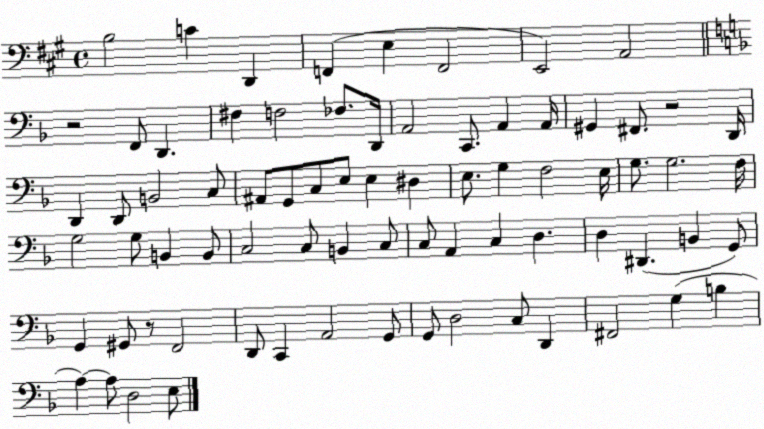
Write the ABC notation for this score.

X:1
T:
M:C
L:1/8
K:A clef=bass
B,4 =C2 D,,2 | (=F,,2 E,2 =F,,4 | E,,4) A,,4 ||
K:F clef=bass
z4 F,, D,,3 | ^F,2 =F,4 _F,3/2 D,,/2 | A,,4 C,,3/2 A,,2 A,,/2 | ^G,,2 ^F,,3/2 z4 D,,/2 |
D,,2 D,, =B,,4 C, | ^A,, G,, C, E, E,2 ^D,2 | E,3/2 G,2 F,4 E,/2 | G,3/2 G,6 F,/2 |
G,4 G, =B,,2 =B,, | C,4 C, =B,,2 C, | C, A,,2 C,2 D,3 | D,2 (^D,,3 =B,,2 G,,) |
G,,2 ^G,, z F,,4 | D,, C,,2 A,,4 G,, | G,, D,4 C, D,,2 | ^F,,4 (G,2 =B,2 |
A,2-) A, D,4 E, |]